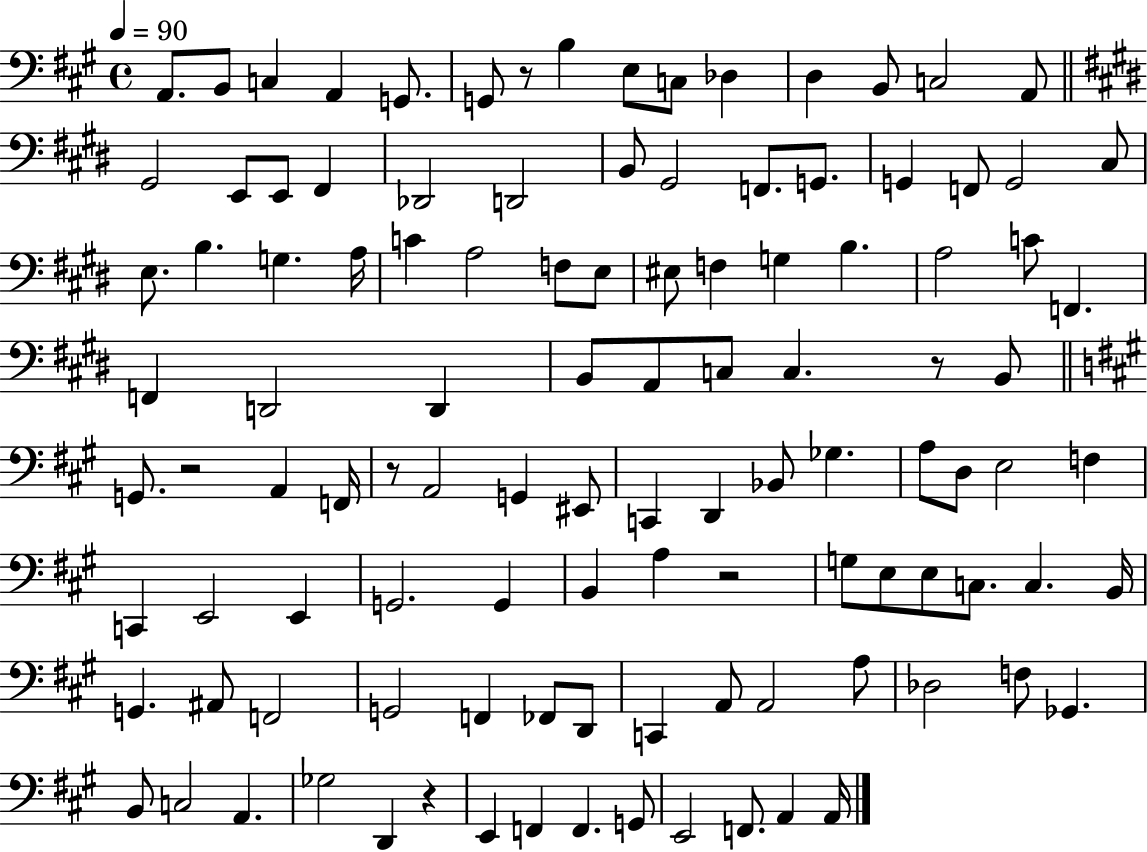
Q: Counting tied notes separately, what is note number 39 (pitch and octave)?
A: G3